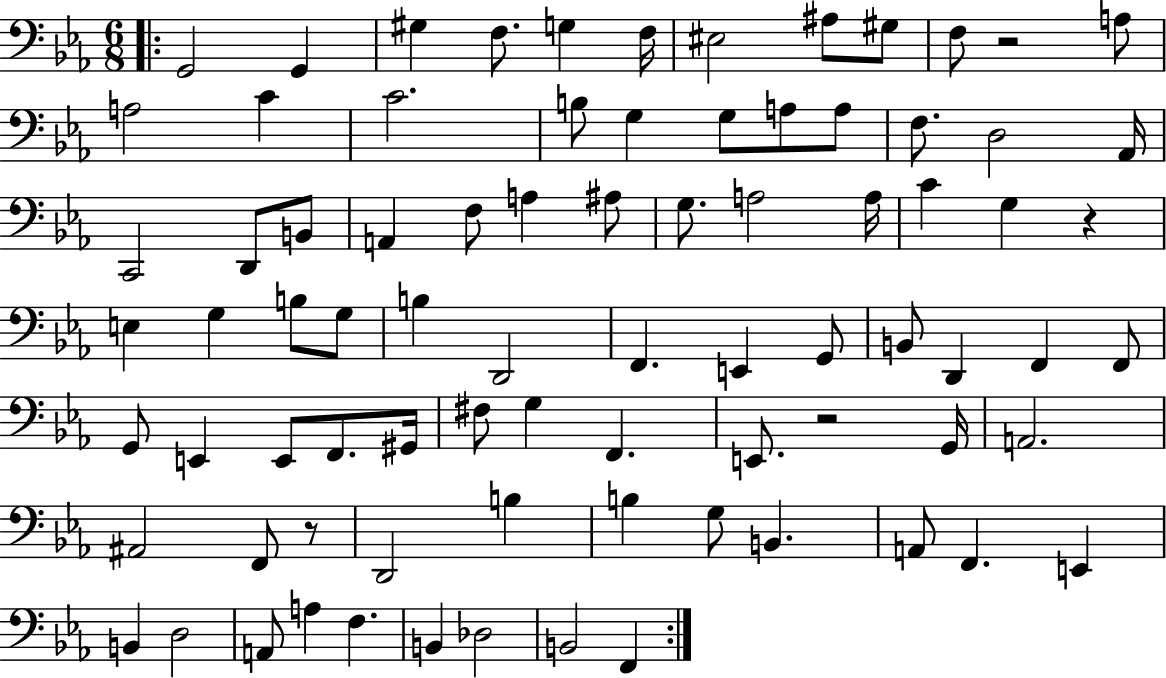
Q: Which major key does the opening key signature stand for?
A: Eb major